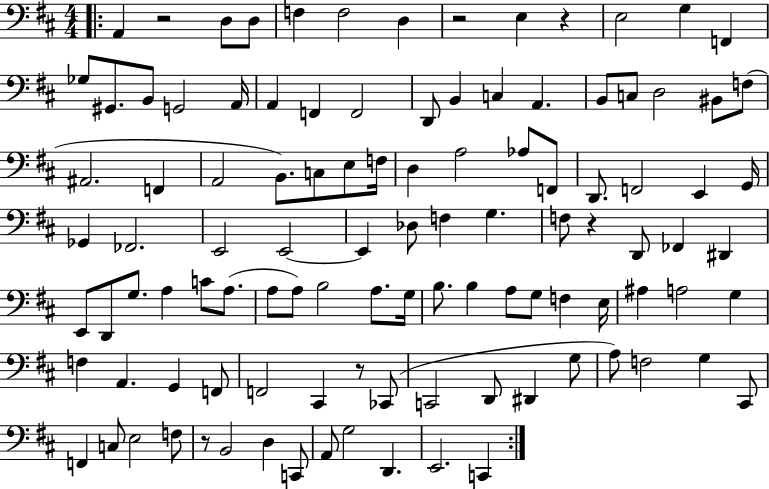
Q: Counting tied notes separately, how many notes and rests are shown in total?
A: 107